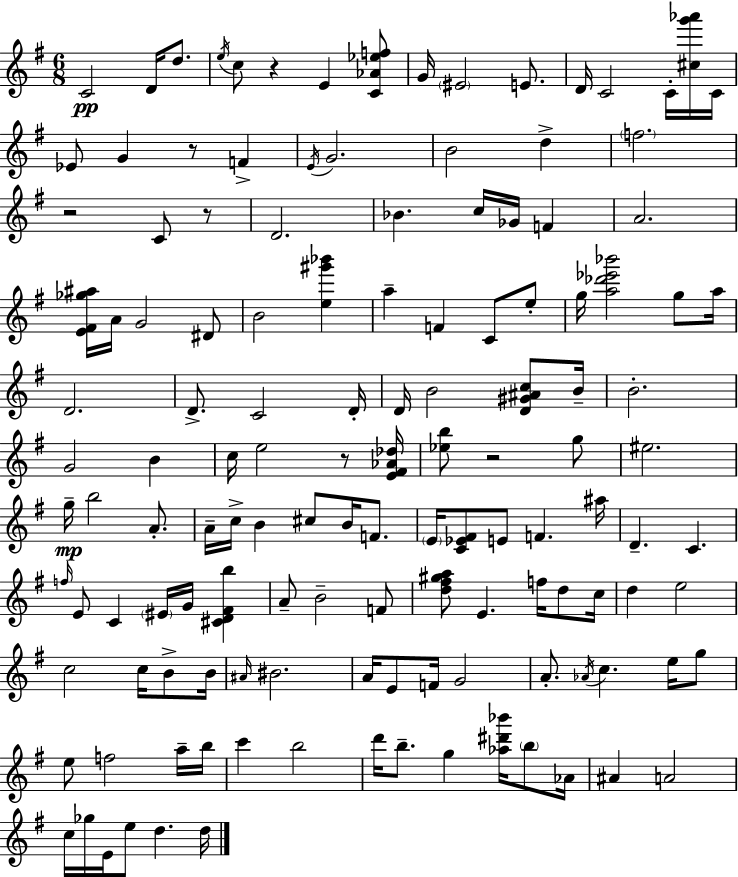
{
  \clef treble
  \numericTimeSignature
  \time 6/8
  \key e \minor
  c'2\pp d'16 d''8. | \acciaccatura { e''16 } c''8 r4 e'4 <c' aes' ees'' f''>8 | g'16 \parenthesize eis'2 e'8. | d'16 c'2 c'16-. <cis'' g''' aes'''>16 c'16 | \break ees'8 g'4 r8 f'4-> | \acciaccatura { e'16 } g'2. | b'2 d''4-> | \parenthesize f''2. | \break r2 c'8 r8 | d'2. | bes'4. c''16 ges'16 f'4 | a'2. | \break <e' fis' ges'' ais''>16 a'16 g'2 dis'8 | b'2 <e'' gis''' bes'''>4 | a''4-- f'4 c'8 e''8-. | g''16 <a'' des''' ees''' bes'''>2 g''8 a''16 | \break d'2. | d'8.-> c'2 d'16-. | d'16 b'2 <d' gis' ais' c''>8 b'16-- | b'2.-. | \break g'2 b'4 | c''16 e''2 r8 <e' fis' aes' des''>16 | <ees'' b''>8 r2 g''8 | eis''2. | \break g''16--\mp b''2 a'8.-. | a'16-- c''16-> b'4 cis''8 b'16 f'8. | \parenthesize e'16 <c' ees' fis'>8 e'8 f'4. ais''16 | d'4.-- c'4. | \break \grace { f''16 } e'8 c'4 \parenthesize eis'16 g'16 <cis' d' fis' b''>4 | a'8-- b'2-- f'8 | <d'' fis'' gis'' a''>8 e'4. f''16 d''8 c''16 | d''4 e''2 | \break c''2 c''16 b'8-> b'16 | \grace { ais'16 } bis'2. | a'16 e'8 f'16 g'2 | a'8.-. \acciaccatura { aes'16 } c''4. e''16 g''8 | \break e''8 f''2 a''16-- b''16 | c'''4 b''2 | d'''16 b''8.-- g''4 <aes'' dis''' bes'''>16 \parenthesize b''8 aes'16 | ais'4 a'2 | \break c''16 ges''16 e'16 e''8 d''4. d''16 | \bar "|."
}